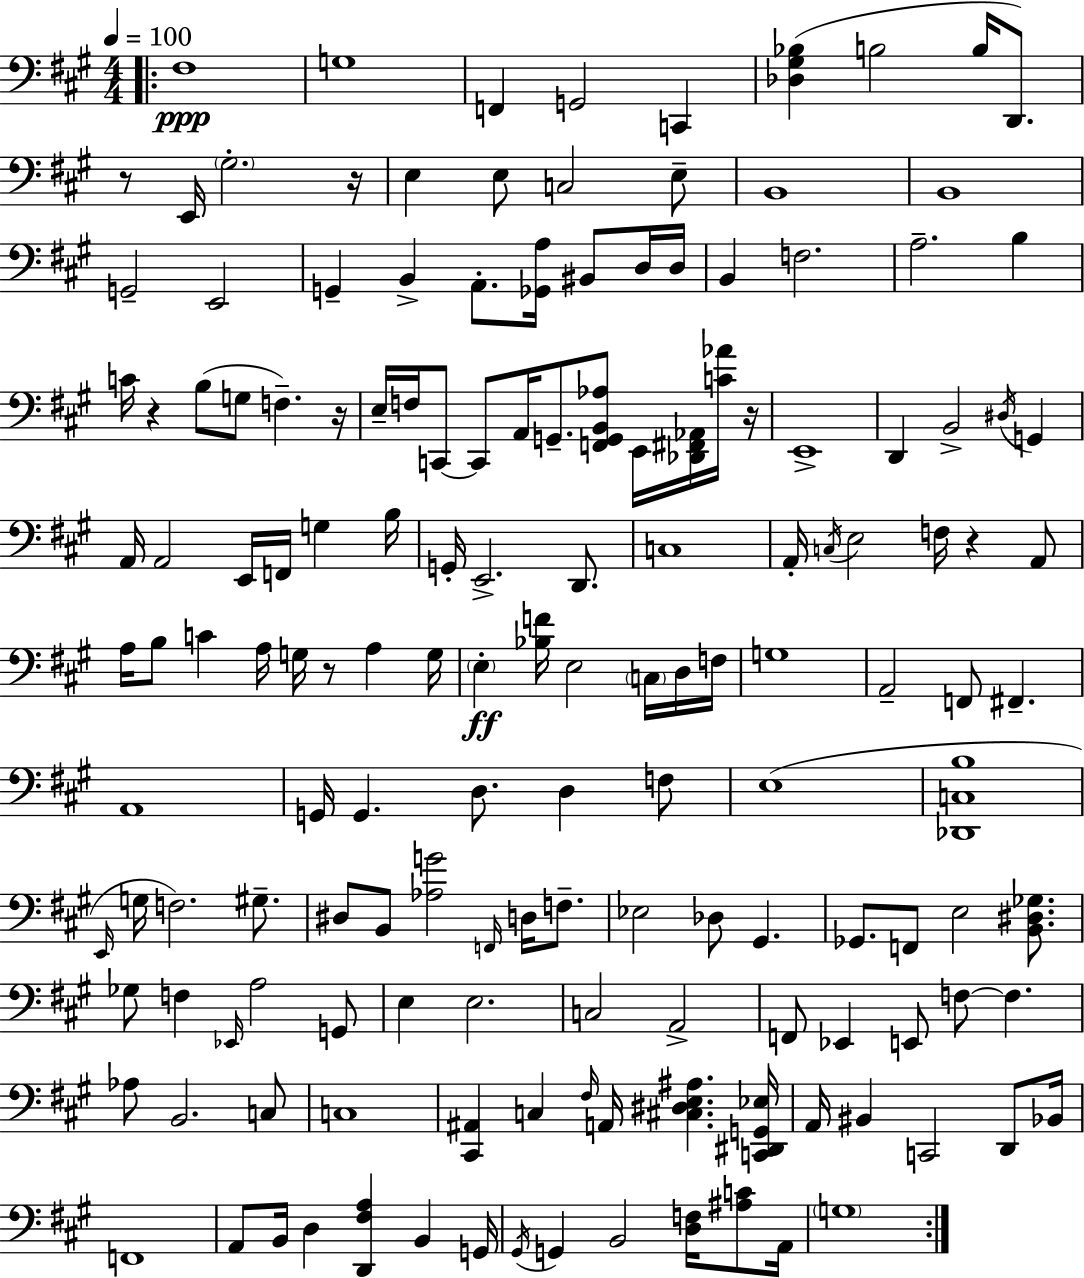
F#3/w G3/w F2/q G2/h C2/q [Db3,G#3,Bb3]/q B3/h B3/s D2/e. R/e E2/s G#3/h. R/s E3/q E3/e C3/h E3/e B2/w B2/w G2/h E2/h G2/q B2/q A2/e. [Gb2,A3]/s B#2/e D3/s D3/s B2/q F3/h. A3/h. B3/q C4/s R/q B3/e G3/e F3/q. R/s E3/s F3/s C2/e C2/e A2/s G2/e. [F2,G2,B2,Ab3]/e E2/s [Db2,F#2,Ab2]/s [C4,Ab4]/s R/s E2/w D2/q B2/h {D#3/s} G2/q A2/s A2/h E2/s F2/s G3/q B3/s G2/s E2/h. D2/e. C3/w A2/s {C3/s} E3/h F3/s R/q A2/e A3/s B3/e C4/q A3/s G3/s R/e A3/q G3/s E3/q [Bb3,F4]/s E3/h C3/s D3/s F3/s G3/w A2/h F2/e F#2/q. A2/w G2/s G2/q. D3/e. D3/q F3/e E3/w [Db2,C3,B3]/w {E2/s} G3/s F3/h. G#3/e. D#3/e B2/e [Ab3,G4]/h {F2/s} D3/s F3/e. Eb3/h Db3/e G#2/q. Gb2/e. F2/e E3/h [B2,D#3,Gb3]/e. Gb3/e F3/q {Eb2/s} A3/h G2/e E3/q E3/h. C3/h A2/h F2/e Eb2/q E2/e F3/e F3/q. Ab3/e B2/h. C3/e C3/w [C#2,A#2]/q C3/q {F#3/s} A2/s [C#3,D#3,E3,A#3]/q. [C2,D#2,G2,Eb3]/s A2/s B#2/q C2/h D2/e Bb2/s F2/w A2/e B2/s D3/q [D2,F#3,A3]/q B2/q G2/s {G#2/s} G2/q B2/h [D3,F3]/s [A#3,C4]/e A2/s G3/w